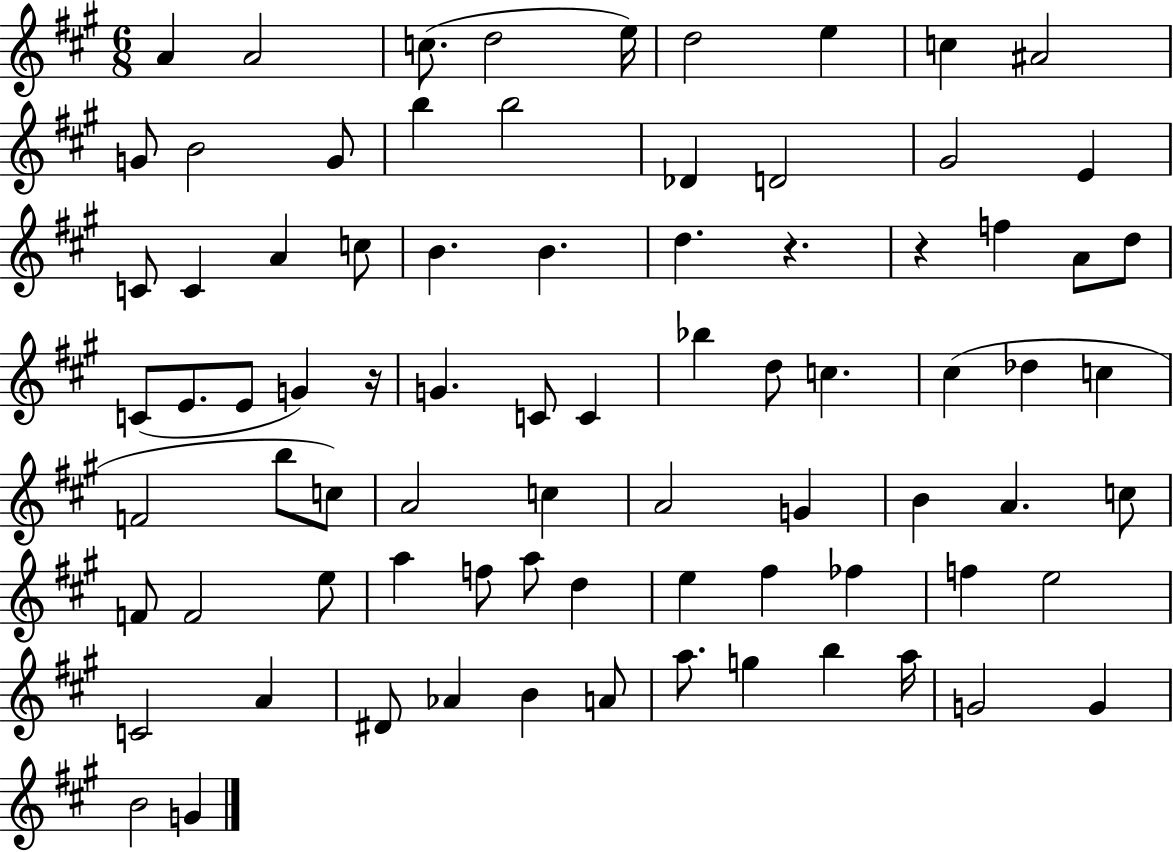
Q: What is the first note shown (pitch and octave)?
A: A4